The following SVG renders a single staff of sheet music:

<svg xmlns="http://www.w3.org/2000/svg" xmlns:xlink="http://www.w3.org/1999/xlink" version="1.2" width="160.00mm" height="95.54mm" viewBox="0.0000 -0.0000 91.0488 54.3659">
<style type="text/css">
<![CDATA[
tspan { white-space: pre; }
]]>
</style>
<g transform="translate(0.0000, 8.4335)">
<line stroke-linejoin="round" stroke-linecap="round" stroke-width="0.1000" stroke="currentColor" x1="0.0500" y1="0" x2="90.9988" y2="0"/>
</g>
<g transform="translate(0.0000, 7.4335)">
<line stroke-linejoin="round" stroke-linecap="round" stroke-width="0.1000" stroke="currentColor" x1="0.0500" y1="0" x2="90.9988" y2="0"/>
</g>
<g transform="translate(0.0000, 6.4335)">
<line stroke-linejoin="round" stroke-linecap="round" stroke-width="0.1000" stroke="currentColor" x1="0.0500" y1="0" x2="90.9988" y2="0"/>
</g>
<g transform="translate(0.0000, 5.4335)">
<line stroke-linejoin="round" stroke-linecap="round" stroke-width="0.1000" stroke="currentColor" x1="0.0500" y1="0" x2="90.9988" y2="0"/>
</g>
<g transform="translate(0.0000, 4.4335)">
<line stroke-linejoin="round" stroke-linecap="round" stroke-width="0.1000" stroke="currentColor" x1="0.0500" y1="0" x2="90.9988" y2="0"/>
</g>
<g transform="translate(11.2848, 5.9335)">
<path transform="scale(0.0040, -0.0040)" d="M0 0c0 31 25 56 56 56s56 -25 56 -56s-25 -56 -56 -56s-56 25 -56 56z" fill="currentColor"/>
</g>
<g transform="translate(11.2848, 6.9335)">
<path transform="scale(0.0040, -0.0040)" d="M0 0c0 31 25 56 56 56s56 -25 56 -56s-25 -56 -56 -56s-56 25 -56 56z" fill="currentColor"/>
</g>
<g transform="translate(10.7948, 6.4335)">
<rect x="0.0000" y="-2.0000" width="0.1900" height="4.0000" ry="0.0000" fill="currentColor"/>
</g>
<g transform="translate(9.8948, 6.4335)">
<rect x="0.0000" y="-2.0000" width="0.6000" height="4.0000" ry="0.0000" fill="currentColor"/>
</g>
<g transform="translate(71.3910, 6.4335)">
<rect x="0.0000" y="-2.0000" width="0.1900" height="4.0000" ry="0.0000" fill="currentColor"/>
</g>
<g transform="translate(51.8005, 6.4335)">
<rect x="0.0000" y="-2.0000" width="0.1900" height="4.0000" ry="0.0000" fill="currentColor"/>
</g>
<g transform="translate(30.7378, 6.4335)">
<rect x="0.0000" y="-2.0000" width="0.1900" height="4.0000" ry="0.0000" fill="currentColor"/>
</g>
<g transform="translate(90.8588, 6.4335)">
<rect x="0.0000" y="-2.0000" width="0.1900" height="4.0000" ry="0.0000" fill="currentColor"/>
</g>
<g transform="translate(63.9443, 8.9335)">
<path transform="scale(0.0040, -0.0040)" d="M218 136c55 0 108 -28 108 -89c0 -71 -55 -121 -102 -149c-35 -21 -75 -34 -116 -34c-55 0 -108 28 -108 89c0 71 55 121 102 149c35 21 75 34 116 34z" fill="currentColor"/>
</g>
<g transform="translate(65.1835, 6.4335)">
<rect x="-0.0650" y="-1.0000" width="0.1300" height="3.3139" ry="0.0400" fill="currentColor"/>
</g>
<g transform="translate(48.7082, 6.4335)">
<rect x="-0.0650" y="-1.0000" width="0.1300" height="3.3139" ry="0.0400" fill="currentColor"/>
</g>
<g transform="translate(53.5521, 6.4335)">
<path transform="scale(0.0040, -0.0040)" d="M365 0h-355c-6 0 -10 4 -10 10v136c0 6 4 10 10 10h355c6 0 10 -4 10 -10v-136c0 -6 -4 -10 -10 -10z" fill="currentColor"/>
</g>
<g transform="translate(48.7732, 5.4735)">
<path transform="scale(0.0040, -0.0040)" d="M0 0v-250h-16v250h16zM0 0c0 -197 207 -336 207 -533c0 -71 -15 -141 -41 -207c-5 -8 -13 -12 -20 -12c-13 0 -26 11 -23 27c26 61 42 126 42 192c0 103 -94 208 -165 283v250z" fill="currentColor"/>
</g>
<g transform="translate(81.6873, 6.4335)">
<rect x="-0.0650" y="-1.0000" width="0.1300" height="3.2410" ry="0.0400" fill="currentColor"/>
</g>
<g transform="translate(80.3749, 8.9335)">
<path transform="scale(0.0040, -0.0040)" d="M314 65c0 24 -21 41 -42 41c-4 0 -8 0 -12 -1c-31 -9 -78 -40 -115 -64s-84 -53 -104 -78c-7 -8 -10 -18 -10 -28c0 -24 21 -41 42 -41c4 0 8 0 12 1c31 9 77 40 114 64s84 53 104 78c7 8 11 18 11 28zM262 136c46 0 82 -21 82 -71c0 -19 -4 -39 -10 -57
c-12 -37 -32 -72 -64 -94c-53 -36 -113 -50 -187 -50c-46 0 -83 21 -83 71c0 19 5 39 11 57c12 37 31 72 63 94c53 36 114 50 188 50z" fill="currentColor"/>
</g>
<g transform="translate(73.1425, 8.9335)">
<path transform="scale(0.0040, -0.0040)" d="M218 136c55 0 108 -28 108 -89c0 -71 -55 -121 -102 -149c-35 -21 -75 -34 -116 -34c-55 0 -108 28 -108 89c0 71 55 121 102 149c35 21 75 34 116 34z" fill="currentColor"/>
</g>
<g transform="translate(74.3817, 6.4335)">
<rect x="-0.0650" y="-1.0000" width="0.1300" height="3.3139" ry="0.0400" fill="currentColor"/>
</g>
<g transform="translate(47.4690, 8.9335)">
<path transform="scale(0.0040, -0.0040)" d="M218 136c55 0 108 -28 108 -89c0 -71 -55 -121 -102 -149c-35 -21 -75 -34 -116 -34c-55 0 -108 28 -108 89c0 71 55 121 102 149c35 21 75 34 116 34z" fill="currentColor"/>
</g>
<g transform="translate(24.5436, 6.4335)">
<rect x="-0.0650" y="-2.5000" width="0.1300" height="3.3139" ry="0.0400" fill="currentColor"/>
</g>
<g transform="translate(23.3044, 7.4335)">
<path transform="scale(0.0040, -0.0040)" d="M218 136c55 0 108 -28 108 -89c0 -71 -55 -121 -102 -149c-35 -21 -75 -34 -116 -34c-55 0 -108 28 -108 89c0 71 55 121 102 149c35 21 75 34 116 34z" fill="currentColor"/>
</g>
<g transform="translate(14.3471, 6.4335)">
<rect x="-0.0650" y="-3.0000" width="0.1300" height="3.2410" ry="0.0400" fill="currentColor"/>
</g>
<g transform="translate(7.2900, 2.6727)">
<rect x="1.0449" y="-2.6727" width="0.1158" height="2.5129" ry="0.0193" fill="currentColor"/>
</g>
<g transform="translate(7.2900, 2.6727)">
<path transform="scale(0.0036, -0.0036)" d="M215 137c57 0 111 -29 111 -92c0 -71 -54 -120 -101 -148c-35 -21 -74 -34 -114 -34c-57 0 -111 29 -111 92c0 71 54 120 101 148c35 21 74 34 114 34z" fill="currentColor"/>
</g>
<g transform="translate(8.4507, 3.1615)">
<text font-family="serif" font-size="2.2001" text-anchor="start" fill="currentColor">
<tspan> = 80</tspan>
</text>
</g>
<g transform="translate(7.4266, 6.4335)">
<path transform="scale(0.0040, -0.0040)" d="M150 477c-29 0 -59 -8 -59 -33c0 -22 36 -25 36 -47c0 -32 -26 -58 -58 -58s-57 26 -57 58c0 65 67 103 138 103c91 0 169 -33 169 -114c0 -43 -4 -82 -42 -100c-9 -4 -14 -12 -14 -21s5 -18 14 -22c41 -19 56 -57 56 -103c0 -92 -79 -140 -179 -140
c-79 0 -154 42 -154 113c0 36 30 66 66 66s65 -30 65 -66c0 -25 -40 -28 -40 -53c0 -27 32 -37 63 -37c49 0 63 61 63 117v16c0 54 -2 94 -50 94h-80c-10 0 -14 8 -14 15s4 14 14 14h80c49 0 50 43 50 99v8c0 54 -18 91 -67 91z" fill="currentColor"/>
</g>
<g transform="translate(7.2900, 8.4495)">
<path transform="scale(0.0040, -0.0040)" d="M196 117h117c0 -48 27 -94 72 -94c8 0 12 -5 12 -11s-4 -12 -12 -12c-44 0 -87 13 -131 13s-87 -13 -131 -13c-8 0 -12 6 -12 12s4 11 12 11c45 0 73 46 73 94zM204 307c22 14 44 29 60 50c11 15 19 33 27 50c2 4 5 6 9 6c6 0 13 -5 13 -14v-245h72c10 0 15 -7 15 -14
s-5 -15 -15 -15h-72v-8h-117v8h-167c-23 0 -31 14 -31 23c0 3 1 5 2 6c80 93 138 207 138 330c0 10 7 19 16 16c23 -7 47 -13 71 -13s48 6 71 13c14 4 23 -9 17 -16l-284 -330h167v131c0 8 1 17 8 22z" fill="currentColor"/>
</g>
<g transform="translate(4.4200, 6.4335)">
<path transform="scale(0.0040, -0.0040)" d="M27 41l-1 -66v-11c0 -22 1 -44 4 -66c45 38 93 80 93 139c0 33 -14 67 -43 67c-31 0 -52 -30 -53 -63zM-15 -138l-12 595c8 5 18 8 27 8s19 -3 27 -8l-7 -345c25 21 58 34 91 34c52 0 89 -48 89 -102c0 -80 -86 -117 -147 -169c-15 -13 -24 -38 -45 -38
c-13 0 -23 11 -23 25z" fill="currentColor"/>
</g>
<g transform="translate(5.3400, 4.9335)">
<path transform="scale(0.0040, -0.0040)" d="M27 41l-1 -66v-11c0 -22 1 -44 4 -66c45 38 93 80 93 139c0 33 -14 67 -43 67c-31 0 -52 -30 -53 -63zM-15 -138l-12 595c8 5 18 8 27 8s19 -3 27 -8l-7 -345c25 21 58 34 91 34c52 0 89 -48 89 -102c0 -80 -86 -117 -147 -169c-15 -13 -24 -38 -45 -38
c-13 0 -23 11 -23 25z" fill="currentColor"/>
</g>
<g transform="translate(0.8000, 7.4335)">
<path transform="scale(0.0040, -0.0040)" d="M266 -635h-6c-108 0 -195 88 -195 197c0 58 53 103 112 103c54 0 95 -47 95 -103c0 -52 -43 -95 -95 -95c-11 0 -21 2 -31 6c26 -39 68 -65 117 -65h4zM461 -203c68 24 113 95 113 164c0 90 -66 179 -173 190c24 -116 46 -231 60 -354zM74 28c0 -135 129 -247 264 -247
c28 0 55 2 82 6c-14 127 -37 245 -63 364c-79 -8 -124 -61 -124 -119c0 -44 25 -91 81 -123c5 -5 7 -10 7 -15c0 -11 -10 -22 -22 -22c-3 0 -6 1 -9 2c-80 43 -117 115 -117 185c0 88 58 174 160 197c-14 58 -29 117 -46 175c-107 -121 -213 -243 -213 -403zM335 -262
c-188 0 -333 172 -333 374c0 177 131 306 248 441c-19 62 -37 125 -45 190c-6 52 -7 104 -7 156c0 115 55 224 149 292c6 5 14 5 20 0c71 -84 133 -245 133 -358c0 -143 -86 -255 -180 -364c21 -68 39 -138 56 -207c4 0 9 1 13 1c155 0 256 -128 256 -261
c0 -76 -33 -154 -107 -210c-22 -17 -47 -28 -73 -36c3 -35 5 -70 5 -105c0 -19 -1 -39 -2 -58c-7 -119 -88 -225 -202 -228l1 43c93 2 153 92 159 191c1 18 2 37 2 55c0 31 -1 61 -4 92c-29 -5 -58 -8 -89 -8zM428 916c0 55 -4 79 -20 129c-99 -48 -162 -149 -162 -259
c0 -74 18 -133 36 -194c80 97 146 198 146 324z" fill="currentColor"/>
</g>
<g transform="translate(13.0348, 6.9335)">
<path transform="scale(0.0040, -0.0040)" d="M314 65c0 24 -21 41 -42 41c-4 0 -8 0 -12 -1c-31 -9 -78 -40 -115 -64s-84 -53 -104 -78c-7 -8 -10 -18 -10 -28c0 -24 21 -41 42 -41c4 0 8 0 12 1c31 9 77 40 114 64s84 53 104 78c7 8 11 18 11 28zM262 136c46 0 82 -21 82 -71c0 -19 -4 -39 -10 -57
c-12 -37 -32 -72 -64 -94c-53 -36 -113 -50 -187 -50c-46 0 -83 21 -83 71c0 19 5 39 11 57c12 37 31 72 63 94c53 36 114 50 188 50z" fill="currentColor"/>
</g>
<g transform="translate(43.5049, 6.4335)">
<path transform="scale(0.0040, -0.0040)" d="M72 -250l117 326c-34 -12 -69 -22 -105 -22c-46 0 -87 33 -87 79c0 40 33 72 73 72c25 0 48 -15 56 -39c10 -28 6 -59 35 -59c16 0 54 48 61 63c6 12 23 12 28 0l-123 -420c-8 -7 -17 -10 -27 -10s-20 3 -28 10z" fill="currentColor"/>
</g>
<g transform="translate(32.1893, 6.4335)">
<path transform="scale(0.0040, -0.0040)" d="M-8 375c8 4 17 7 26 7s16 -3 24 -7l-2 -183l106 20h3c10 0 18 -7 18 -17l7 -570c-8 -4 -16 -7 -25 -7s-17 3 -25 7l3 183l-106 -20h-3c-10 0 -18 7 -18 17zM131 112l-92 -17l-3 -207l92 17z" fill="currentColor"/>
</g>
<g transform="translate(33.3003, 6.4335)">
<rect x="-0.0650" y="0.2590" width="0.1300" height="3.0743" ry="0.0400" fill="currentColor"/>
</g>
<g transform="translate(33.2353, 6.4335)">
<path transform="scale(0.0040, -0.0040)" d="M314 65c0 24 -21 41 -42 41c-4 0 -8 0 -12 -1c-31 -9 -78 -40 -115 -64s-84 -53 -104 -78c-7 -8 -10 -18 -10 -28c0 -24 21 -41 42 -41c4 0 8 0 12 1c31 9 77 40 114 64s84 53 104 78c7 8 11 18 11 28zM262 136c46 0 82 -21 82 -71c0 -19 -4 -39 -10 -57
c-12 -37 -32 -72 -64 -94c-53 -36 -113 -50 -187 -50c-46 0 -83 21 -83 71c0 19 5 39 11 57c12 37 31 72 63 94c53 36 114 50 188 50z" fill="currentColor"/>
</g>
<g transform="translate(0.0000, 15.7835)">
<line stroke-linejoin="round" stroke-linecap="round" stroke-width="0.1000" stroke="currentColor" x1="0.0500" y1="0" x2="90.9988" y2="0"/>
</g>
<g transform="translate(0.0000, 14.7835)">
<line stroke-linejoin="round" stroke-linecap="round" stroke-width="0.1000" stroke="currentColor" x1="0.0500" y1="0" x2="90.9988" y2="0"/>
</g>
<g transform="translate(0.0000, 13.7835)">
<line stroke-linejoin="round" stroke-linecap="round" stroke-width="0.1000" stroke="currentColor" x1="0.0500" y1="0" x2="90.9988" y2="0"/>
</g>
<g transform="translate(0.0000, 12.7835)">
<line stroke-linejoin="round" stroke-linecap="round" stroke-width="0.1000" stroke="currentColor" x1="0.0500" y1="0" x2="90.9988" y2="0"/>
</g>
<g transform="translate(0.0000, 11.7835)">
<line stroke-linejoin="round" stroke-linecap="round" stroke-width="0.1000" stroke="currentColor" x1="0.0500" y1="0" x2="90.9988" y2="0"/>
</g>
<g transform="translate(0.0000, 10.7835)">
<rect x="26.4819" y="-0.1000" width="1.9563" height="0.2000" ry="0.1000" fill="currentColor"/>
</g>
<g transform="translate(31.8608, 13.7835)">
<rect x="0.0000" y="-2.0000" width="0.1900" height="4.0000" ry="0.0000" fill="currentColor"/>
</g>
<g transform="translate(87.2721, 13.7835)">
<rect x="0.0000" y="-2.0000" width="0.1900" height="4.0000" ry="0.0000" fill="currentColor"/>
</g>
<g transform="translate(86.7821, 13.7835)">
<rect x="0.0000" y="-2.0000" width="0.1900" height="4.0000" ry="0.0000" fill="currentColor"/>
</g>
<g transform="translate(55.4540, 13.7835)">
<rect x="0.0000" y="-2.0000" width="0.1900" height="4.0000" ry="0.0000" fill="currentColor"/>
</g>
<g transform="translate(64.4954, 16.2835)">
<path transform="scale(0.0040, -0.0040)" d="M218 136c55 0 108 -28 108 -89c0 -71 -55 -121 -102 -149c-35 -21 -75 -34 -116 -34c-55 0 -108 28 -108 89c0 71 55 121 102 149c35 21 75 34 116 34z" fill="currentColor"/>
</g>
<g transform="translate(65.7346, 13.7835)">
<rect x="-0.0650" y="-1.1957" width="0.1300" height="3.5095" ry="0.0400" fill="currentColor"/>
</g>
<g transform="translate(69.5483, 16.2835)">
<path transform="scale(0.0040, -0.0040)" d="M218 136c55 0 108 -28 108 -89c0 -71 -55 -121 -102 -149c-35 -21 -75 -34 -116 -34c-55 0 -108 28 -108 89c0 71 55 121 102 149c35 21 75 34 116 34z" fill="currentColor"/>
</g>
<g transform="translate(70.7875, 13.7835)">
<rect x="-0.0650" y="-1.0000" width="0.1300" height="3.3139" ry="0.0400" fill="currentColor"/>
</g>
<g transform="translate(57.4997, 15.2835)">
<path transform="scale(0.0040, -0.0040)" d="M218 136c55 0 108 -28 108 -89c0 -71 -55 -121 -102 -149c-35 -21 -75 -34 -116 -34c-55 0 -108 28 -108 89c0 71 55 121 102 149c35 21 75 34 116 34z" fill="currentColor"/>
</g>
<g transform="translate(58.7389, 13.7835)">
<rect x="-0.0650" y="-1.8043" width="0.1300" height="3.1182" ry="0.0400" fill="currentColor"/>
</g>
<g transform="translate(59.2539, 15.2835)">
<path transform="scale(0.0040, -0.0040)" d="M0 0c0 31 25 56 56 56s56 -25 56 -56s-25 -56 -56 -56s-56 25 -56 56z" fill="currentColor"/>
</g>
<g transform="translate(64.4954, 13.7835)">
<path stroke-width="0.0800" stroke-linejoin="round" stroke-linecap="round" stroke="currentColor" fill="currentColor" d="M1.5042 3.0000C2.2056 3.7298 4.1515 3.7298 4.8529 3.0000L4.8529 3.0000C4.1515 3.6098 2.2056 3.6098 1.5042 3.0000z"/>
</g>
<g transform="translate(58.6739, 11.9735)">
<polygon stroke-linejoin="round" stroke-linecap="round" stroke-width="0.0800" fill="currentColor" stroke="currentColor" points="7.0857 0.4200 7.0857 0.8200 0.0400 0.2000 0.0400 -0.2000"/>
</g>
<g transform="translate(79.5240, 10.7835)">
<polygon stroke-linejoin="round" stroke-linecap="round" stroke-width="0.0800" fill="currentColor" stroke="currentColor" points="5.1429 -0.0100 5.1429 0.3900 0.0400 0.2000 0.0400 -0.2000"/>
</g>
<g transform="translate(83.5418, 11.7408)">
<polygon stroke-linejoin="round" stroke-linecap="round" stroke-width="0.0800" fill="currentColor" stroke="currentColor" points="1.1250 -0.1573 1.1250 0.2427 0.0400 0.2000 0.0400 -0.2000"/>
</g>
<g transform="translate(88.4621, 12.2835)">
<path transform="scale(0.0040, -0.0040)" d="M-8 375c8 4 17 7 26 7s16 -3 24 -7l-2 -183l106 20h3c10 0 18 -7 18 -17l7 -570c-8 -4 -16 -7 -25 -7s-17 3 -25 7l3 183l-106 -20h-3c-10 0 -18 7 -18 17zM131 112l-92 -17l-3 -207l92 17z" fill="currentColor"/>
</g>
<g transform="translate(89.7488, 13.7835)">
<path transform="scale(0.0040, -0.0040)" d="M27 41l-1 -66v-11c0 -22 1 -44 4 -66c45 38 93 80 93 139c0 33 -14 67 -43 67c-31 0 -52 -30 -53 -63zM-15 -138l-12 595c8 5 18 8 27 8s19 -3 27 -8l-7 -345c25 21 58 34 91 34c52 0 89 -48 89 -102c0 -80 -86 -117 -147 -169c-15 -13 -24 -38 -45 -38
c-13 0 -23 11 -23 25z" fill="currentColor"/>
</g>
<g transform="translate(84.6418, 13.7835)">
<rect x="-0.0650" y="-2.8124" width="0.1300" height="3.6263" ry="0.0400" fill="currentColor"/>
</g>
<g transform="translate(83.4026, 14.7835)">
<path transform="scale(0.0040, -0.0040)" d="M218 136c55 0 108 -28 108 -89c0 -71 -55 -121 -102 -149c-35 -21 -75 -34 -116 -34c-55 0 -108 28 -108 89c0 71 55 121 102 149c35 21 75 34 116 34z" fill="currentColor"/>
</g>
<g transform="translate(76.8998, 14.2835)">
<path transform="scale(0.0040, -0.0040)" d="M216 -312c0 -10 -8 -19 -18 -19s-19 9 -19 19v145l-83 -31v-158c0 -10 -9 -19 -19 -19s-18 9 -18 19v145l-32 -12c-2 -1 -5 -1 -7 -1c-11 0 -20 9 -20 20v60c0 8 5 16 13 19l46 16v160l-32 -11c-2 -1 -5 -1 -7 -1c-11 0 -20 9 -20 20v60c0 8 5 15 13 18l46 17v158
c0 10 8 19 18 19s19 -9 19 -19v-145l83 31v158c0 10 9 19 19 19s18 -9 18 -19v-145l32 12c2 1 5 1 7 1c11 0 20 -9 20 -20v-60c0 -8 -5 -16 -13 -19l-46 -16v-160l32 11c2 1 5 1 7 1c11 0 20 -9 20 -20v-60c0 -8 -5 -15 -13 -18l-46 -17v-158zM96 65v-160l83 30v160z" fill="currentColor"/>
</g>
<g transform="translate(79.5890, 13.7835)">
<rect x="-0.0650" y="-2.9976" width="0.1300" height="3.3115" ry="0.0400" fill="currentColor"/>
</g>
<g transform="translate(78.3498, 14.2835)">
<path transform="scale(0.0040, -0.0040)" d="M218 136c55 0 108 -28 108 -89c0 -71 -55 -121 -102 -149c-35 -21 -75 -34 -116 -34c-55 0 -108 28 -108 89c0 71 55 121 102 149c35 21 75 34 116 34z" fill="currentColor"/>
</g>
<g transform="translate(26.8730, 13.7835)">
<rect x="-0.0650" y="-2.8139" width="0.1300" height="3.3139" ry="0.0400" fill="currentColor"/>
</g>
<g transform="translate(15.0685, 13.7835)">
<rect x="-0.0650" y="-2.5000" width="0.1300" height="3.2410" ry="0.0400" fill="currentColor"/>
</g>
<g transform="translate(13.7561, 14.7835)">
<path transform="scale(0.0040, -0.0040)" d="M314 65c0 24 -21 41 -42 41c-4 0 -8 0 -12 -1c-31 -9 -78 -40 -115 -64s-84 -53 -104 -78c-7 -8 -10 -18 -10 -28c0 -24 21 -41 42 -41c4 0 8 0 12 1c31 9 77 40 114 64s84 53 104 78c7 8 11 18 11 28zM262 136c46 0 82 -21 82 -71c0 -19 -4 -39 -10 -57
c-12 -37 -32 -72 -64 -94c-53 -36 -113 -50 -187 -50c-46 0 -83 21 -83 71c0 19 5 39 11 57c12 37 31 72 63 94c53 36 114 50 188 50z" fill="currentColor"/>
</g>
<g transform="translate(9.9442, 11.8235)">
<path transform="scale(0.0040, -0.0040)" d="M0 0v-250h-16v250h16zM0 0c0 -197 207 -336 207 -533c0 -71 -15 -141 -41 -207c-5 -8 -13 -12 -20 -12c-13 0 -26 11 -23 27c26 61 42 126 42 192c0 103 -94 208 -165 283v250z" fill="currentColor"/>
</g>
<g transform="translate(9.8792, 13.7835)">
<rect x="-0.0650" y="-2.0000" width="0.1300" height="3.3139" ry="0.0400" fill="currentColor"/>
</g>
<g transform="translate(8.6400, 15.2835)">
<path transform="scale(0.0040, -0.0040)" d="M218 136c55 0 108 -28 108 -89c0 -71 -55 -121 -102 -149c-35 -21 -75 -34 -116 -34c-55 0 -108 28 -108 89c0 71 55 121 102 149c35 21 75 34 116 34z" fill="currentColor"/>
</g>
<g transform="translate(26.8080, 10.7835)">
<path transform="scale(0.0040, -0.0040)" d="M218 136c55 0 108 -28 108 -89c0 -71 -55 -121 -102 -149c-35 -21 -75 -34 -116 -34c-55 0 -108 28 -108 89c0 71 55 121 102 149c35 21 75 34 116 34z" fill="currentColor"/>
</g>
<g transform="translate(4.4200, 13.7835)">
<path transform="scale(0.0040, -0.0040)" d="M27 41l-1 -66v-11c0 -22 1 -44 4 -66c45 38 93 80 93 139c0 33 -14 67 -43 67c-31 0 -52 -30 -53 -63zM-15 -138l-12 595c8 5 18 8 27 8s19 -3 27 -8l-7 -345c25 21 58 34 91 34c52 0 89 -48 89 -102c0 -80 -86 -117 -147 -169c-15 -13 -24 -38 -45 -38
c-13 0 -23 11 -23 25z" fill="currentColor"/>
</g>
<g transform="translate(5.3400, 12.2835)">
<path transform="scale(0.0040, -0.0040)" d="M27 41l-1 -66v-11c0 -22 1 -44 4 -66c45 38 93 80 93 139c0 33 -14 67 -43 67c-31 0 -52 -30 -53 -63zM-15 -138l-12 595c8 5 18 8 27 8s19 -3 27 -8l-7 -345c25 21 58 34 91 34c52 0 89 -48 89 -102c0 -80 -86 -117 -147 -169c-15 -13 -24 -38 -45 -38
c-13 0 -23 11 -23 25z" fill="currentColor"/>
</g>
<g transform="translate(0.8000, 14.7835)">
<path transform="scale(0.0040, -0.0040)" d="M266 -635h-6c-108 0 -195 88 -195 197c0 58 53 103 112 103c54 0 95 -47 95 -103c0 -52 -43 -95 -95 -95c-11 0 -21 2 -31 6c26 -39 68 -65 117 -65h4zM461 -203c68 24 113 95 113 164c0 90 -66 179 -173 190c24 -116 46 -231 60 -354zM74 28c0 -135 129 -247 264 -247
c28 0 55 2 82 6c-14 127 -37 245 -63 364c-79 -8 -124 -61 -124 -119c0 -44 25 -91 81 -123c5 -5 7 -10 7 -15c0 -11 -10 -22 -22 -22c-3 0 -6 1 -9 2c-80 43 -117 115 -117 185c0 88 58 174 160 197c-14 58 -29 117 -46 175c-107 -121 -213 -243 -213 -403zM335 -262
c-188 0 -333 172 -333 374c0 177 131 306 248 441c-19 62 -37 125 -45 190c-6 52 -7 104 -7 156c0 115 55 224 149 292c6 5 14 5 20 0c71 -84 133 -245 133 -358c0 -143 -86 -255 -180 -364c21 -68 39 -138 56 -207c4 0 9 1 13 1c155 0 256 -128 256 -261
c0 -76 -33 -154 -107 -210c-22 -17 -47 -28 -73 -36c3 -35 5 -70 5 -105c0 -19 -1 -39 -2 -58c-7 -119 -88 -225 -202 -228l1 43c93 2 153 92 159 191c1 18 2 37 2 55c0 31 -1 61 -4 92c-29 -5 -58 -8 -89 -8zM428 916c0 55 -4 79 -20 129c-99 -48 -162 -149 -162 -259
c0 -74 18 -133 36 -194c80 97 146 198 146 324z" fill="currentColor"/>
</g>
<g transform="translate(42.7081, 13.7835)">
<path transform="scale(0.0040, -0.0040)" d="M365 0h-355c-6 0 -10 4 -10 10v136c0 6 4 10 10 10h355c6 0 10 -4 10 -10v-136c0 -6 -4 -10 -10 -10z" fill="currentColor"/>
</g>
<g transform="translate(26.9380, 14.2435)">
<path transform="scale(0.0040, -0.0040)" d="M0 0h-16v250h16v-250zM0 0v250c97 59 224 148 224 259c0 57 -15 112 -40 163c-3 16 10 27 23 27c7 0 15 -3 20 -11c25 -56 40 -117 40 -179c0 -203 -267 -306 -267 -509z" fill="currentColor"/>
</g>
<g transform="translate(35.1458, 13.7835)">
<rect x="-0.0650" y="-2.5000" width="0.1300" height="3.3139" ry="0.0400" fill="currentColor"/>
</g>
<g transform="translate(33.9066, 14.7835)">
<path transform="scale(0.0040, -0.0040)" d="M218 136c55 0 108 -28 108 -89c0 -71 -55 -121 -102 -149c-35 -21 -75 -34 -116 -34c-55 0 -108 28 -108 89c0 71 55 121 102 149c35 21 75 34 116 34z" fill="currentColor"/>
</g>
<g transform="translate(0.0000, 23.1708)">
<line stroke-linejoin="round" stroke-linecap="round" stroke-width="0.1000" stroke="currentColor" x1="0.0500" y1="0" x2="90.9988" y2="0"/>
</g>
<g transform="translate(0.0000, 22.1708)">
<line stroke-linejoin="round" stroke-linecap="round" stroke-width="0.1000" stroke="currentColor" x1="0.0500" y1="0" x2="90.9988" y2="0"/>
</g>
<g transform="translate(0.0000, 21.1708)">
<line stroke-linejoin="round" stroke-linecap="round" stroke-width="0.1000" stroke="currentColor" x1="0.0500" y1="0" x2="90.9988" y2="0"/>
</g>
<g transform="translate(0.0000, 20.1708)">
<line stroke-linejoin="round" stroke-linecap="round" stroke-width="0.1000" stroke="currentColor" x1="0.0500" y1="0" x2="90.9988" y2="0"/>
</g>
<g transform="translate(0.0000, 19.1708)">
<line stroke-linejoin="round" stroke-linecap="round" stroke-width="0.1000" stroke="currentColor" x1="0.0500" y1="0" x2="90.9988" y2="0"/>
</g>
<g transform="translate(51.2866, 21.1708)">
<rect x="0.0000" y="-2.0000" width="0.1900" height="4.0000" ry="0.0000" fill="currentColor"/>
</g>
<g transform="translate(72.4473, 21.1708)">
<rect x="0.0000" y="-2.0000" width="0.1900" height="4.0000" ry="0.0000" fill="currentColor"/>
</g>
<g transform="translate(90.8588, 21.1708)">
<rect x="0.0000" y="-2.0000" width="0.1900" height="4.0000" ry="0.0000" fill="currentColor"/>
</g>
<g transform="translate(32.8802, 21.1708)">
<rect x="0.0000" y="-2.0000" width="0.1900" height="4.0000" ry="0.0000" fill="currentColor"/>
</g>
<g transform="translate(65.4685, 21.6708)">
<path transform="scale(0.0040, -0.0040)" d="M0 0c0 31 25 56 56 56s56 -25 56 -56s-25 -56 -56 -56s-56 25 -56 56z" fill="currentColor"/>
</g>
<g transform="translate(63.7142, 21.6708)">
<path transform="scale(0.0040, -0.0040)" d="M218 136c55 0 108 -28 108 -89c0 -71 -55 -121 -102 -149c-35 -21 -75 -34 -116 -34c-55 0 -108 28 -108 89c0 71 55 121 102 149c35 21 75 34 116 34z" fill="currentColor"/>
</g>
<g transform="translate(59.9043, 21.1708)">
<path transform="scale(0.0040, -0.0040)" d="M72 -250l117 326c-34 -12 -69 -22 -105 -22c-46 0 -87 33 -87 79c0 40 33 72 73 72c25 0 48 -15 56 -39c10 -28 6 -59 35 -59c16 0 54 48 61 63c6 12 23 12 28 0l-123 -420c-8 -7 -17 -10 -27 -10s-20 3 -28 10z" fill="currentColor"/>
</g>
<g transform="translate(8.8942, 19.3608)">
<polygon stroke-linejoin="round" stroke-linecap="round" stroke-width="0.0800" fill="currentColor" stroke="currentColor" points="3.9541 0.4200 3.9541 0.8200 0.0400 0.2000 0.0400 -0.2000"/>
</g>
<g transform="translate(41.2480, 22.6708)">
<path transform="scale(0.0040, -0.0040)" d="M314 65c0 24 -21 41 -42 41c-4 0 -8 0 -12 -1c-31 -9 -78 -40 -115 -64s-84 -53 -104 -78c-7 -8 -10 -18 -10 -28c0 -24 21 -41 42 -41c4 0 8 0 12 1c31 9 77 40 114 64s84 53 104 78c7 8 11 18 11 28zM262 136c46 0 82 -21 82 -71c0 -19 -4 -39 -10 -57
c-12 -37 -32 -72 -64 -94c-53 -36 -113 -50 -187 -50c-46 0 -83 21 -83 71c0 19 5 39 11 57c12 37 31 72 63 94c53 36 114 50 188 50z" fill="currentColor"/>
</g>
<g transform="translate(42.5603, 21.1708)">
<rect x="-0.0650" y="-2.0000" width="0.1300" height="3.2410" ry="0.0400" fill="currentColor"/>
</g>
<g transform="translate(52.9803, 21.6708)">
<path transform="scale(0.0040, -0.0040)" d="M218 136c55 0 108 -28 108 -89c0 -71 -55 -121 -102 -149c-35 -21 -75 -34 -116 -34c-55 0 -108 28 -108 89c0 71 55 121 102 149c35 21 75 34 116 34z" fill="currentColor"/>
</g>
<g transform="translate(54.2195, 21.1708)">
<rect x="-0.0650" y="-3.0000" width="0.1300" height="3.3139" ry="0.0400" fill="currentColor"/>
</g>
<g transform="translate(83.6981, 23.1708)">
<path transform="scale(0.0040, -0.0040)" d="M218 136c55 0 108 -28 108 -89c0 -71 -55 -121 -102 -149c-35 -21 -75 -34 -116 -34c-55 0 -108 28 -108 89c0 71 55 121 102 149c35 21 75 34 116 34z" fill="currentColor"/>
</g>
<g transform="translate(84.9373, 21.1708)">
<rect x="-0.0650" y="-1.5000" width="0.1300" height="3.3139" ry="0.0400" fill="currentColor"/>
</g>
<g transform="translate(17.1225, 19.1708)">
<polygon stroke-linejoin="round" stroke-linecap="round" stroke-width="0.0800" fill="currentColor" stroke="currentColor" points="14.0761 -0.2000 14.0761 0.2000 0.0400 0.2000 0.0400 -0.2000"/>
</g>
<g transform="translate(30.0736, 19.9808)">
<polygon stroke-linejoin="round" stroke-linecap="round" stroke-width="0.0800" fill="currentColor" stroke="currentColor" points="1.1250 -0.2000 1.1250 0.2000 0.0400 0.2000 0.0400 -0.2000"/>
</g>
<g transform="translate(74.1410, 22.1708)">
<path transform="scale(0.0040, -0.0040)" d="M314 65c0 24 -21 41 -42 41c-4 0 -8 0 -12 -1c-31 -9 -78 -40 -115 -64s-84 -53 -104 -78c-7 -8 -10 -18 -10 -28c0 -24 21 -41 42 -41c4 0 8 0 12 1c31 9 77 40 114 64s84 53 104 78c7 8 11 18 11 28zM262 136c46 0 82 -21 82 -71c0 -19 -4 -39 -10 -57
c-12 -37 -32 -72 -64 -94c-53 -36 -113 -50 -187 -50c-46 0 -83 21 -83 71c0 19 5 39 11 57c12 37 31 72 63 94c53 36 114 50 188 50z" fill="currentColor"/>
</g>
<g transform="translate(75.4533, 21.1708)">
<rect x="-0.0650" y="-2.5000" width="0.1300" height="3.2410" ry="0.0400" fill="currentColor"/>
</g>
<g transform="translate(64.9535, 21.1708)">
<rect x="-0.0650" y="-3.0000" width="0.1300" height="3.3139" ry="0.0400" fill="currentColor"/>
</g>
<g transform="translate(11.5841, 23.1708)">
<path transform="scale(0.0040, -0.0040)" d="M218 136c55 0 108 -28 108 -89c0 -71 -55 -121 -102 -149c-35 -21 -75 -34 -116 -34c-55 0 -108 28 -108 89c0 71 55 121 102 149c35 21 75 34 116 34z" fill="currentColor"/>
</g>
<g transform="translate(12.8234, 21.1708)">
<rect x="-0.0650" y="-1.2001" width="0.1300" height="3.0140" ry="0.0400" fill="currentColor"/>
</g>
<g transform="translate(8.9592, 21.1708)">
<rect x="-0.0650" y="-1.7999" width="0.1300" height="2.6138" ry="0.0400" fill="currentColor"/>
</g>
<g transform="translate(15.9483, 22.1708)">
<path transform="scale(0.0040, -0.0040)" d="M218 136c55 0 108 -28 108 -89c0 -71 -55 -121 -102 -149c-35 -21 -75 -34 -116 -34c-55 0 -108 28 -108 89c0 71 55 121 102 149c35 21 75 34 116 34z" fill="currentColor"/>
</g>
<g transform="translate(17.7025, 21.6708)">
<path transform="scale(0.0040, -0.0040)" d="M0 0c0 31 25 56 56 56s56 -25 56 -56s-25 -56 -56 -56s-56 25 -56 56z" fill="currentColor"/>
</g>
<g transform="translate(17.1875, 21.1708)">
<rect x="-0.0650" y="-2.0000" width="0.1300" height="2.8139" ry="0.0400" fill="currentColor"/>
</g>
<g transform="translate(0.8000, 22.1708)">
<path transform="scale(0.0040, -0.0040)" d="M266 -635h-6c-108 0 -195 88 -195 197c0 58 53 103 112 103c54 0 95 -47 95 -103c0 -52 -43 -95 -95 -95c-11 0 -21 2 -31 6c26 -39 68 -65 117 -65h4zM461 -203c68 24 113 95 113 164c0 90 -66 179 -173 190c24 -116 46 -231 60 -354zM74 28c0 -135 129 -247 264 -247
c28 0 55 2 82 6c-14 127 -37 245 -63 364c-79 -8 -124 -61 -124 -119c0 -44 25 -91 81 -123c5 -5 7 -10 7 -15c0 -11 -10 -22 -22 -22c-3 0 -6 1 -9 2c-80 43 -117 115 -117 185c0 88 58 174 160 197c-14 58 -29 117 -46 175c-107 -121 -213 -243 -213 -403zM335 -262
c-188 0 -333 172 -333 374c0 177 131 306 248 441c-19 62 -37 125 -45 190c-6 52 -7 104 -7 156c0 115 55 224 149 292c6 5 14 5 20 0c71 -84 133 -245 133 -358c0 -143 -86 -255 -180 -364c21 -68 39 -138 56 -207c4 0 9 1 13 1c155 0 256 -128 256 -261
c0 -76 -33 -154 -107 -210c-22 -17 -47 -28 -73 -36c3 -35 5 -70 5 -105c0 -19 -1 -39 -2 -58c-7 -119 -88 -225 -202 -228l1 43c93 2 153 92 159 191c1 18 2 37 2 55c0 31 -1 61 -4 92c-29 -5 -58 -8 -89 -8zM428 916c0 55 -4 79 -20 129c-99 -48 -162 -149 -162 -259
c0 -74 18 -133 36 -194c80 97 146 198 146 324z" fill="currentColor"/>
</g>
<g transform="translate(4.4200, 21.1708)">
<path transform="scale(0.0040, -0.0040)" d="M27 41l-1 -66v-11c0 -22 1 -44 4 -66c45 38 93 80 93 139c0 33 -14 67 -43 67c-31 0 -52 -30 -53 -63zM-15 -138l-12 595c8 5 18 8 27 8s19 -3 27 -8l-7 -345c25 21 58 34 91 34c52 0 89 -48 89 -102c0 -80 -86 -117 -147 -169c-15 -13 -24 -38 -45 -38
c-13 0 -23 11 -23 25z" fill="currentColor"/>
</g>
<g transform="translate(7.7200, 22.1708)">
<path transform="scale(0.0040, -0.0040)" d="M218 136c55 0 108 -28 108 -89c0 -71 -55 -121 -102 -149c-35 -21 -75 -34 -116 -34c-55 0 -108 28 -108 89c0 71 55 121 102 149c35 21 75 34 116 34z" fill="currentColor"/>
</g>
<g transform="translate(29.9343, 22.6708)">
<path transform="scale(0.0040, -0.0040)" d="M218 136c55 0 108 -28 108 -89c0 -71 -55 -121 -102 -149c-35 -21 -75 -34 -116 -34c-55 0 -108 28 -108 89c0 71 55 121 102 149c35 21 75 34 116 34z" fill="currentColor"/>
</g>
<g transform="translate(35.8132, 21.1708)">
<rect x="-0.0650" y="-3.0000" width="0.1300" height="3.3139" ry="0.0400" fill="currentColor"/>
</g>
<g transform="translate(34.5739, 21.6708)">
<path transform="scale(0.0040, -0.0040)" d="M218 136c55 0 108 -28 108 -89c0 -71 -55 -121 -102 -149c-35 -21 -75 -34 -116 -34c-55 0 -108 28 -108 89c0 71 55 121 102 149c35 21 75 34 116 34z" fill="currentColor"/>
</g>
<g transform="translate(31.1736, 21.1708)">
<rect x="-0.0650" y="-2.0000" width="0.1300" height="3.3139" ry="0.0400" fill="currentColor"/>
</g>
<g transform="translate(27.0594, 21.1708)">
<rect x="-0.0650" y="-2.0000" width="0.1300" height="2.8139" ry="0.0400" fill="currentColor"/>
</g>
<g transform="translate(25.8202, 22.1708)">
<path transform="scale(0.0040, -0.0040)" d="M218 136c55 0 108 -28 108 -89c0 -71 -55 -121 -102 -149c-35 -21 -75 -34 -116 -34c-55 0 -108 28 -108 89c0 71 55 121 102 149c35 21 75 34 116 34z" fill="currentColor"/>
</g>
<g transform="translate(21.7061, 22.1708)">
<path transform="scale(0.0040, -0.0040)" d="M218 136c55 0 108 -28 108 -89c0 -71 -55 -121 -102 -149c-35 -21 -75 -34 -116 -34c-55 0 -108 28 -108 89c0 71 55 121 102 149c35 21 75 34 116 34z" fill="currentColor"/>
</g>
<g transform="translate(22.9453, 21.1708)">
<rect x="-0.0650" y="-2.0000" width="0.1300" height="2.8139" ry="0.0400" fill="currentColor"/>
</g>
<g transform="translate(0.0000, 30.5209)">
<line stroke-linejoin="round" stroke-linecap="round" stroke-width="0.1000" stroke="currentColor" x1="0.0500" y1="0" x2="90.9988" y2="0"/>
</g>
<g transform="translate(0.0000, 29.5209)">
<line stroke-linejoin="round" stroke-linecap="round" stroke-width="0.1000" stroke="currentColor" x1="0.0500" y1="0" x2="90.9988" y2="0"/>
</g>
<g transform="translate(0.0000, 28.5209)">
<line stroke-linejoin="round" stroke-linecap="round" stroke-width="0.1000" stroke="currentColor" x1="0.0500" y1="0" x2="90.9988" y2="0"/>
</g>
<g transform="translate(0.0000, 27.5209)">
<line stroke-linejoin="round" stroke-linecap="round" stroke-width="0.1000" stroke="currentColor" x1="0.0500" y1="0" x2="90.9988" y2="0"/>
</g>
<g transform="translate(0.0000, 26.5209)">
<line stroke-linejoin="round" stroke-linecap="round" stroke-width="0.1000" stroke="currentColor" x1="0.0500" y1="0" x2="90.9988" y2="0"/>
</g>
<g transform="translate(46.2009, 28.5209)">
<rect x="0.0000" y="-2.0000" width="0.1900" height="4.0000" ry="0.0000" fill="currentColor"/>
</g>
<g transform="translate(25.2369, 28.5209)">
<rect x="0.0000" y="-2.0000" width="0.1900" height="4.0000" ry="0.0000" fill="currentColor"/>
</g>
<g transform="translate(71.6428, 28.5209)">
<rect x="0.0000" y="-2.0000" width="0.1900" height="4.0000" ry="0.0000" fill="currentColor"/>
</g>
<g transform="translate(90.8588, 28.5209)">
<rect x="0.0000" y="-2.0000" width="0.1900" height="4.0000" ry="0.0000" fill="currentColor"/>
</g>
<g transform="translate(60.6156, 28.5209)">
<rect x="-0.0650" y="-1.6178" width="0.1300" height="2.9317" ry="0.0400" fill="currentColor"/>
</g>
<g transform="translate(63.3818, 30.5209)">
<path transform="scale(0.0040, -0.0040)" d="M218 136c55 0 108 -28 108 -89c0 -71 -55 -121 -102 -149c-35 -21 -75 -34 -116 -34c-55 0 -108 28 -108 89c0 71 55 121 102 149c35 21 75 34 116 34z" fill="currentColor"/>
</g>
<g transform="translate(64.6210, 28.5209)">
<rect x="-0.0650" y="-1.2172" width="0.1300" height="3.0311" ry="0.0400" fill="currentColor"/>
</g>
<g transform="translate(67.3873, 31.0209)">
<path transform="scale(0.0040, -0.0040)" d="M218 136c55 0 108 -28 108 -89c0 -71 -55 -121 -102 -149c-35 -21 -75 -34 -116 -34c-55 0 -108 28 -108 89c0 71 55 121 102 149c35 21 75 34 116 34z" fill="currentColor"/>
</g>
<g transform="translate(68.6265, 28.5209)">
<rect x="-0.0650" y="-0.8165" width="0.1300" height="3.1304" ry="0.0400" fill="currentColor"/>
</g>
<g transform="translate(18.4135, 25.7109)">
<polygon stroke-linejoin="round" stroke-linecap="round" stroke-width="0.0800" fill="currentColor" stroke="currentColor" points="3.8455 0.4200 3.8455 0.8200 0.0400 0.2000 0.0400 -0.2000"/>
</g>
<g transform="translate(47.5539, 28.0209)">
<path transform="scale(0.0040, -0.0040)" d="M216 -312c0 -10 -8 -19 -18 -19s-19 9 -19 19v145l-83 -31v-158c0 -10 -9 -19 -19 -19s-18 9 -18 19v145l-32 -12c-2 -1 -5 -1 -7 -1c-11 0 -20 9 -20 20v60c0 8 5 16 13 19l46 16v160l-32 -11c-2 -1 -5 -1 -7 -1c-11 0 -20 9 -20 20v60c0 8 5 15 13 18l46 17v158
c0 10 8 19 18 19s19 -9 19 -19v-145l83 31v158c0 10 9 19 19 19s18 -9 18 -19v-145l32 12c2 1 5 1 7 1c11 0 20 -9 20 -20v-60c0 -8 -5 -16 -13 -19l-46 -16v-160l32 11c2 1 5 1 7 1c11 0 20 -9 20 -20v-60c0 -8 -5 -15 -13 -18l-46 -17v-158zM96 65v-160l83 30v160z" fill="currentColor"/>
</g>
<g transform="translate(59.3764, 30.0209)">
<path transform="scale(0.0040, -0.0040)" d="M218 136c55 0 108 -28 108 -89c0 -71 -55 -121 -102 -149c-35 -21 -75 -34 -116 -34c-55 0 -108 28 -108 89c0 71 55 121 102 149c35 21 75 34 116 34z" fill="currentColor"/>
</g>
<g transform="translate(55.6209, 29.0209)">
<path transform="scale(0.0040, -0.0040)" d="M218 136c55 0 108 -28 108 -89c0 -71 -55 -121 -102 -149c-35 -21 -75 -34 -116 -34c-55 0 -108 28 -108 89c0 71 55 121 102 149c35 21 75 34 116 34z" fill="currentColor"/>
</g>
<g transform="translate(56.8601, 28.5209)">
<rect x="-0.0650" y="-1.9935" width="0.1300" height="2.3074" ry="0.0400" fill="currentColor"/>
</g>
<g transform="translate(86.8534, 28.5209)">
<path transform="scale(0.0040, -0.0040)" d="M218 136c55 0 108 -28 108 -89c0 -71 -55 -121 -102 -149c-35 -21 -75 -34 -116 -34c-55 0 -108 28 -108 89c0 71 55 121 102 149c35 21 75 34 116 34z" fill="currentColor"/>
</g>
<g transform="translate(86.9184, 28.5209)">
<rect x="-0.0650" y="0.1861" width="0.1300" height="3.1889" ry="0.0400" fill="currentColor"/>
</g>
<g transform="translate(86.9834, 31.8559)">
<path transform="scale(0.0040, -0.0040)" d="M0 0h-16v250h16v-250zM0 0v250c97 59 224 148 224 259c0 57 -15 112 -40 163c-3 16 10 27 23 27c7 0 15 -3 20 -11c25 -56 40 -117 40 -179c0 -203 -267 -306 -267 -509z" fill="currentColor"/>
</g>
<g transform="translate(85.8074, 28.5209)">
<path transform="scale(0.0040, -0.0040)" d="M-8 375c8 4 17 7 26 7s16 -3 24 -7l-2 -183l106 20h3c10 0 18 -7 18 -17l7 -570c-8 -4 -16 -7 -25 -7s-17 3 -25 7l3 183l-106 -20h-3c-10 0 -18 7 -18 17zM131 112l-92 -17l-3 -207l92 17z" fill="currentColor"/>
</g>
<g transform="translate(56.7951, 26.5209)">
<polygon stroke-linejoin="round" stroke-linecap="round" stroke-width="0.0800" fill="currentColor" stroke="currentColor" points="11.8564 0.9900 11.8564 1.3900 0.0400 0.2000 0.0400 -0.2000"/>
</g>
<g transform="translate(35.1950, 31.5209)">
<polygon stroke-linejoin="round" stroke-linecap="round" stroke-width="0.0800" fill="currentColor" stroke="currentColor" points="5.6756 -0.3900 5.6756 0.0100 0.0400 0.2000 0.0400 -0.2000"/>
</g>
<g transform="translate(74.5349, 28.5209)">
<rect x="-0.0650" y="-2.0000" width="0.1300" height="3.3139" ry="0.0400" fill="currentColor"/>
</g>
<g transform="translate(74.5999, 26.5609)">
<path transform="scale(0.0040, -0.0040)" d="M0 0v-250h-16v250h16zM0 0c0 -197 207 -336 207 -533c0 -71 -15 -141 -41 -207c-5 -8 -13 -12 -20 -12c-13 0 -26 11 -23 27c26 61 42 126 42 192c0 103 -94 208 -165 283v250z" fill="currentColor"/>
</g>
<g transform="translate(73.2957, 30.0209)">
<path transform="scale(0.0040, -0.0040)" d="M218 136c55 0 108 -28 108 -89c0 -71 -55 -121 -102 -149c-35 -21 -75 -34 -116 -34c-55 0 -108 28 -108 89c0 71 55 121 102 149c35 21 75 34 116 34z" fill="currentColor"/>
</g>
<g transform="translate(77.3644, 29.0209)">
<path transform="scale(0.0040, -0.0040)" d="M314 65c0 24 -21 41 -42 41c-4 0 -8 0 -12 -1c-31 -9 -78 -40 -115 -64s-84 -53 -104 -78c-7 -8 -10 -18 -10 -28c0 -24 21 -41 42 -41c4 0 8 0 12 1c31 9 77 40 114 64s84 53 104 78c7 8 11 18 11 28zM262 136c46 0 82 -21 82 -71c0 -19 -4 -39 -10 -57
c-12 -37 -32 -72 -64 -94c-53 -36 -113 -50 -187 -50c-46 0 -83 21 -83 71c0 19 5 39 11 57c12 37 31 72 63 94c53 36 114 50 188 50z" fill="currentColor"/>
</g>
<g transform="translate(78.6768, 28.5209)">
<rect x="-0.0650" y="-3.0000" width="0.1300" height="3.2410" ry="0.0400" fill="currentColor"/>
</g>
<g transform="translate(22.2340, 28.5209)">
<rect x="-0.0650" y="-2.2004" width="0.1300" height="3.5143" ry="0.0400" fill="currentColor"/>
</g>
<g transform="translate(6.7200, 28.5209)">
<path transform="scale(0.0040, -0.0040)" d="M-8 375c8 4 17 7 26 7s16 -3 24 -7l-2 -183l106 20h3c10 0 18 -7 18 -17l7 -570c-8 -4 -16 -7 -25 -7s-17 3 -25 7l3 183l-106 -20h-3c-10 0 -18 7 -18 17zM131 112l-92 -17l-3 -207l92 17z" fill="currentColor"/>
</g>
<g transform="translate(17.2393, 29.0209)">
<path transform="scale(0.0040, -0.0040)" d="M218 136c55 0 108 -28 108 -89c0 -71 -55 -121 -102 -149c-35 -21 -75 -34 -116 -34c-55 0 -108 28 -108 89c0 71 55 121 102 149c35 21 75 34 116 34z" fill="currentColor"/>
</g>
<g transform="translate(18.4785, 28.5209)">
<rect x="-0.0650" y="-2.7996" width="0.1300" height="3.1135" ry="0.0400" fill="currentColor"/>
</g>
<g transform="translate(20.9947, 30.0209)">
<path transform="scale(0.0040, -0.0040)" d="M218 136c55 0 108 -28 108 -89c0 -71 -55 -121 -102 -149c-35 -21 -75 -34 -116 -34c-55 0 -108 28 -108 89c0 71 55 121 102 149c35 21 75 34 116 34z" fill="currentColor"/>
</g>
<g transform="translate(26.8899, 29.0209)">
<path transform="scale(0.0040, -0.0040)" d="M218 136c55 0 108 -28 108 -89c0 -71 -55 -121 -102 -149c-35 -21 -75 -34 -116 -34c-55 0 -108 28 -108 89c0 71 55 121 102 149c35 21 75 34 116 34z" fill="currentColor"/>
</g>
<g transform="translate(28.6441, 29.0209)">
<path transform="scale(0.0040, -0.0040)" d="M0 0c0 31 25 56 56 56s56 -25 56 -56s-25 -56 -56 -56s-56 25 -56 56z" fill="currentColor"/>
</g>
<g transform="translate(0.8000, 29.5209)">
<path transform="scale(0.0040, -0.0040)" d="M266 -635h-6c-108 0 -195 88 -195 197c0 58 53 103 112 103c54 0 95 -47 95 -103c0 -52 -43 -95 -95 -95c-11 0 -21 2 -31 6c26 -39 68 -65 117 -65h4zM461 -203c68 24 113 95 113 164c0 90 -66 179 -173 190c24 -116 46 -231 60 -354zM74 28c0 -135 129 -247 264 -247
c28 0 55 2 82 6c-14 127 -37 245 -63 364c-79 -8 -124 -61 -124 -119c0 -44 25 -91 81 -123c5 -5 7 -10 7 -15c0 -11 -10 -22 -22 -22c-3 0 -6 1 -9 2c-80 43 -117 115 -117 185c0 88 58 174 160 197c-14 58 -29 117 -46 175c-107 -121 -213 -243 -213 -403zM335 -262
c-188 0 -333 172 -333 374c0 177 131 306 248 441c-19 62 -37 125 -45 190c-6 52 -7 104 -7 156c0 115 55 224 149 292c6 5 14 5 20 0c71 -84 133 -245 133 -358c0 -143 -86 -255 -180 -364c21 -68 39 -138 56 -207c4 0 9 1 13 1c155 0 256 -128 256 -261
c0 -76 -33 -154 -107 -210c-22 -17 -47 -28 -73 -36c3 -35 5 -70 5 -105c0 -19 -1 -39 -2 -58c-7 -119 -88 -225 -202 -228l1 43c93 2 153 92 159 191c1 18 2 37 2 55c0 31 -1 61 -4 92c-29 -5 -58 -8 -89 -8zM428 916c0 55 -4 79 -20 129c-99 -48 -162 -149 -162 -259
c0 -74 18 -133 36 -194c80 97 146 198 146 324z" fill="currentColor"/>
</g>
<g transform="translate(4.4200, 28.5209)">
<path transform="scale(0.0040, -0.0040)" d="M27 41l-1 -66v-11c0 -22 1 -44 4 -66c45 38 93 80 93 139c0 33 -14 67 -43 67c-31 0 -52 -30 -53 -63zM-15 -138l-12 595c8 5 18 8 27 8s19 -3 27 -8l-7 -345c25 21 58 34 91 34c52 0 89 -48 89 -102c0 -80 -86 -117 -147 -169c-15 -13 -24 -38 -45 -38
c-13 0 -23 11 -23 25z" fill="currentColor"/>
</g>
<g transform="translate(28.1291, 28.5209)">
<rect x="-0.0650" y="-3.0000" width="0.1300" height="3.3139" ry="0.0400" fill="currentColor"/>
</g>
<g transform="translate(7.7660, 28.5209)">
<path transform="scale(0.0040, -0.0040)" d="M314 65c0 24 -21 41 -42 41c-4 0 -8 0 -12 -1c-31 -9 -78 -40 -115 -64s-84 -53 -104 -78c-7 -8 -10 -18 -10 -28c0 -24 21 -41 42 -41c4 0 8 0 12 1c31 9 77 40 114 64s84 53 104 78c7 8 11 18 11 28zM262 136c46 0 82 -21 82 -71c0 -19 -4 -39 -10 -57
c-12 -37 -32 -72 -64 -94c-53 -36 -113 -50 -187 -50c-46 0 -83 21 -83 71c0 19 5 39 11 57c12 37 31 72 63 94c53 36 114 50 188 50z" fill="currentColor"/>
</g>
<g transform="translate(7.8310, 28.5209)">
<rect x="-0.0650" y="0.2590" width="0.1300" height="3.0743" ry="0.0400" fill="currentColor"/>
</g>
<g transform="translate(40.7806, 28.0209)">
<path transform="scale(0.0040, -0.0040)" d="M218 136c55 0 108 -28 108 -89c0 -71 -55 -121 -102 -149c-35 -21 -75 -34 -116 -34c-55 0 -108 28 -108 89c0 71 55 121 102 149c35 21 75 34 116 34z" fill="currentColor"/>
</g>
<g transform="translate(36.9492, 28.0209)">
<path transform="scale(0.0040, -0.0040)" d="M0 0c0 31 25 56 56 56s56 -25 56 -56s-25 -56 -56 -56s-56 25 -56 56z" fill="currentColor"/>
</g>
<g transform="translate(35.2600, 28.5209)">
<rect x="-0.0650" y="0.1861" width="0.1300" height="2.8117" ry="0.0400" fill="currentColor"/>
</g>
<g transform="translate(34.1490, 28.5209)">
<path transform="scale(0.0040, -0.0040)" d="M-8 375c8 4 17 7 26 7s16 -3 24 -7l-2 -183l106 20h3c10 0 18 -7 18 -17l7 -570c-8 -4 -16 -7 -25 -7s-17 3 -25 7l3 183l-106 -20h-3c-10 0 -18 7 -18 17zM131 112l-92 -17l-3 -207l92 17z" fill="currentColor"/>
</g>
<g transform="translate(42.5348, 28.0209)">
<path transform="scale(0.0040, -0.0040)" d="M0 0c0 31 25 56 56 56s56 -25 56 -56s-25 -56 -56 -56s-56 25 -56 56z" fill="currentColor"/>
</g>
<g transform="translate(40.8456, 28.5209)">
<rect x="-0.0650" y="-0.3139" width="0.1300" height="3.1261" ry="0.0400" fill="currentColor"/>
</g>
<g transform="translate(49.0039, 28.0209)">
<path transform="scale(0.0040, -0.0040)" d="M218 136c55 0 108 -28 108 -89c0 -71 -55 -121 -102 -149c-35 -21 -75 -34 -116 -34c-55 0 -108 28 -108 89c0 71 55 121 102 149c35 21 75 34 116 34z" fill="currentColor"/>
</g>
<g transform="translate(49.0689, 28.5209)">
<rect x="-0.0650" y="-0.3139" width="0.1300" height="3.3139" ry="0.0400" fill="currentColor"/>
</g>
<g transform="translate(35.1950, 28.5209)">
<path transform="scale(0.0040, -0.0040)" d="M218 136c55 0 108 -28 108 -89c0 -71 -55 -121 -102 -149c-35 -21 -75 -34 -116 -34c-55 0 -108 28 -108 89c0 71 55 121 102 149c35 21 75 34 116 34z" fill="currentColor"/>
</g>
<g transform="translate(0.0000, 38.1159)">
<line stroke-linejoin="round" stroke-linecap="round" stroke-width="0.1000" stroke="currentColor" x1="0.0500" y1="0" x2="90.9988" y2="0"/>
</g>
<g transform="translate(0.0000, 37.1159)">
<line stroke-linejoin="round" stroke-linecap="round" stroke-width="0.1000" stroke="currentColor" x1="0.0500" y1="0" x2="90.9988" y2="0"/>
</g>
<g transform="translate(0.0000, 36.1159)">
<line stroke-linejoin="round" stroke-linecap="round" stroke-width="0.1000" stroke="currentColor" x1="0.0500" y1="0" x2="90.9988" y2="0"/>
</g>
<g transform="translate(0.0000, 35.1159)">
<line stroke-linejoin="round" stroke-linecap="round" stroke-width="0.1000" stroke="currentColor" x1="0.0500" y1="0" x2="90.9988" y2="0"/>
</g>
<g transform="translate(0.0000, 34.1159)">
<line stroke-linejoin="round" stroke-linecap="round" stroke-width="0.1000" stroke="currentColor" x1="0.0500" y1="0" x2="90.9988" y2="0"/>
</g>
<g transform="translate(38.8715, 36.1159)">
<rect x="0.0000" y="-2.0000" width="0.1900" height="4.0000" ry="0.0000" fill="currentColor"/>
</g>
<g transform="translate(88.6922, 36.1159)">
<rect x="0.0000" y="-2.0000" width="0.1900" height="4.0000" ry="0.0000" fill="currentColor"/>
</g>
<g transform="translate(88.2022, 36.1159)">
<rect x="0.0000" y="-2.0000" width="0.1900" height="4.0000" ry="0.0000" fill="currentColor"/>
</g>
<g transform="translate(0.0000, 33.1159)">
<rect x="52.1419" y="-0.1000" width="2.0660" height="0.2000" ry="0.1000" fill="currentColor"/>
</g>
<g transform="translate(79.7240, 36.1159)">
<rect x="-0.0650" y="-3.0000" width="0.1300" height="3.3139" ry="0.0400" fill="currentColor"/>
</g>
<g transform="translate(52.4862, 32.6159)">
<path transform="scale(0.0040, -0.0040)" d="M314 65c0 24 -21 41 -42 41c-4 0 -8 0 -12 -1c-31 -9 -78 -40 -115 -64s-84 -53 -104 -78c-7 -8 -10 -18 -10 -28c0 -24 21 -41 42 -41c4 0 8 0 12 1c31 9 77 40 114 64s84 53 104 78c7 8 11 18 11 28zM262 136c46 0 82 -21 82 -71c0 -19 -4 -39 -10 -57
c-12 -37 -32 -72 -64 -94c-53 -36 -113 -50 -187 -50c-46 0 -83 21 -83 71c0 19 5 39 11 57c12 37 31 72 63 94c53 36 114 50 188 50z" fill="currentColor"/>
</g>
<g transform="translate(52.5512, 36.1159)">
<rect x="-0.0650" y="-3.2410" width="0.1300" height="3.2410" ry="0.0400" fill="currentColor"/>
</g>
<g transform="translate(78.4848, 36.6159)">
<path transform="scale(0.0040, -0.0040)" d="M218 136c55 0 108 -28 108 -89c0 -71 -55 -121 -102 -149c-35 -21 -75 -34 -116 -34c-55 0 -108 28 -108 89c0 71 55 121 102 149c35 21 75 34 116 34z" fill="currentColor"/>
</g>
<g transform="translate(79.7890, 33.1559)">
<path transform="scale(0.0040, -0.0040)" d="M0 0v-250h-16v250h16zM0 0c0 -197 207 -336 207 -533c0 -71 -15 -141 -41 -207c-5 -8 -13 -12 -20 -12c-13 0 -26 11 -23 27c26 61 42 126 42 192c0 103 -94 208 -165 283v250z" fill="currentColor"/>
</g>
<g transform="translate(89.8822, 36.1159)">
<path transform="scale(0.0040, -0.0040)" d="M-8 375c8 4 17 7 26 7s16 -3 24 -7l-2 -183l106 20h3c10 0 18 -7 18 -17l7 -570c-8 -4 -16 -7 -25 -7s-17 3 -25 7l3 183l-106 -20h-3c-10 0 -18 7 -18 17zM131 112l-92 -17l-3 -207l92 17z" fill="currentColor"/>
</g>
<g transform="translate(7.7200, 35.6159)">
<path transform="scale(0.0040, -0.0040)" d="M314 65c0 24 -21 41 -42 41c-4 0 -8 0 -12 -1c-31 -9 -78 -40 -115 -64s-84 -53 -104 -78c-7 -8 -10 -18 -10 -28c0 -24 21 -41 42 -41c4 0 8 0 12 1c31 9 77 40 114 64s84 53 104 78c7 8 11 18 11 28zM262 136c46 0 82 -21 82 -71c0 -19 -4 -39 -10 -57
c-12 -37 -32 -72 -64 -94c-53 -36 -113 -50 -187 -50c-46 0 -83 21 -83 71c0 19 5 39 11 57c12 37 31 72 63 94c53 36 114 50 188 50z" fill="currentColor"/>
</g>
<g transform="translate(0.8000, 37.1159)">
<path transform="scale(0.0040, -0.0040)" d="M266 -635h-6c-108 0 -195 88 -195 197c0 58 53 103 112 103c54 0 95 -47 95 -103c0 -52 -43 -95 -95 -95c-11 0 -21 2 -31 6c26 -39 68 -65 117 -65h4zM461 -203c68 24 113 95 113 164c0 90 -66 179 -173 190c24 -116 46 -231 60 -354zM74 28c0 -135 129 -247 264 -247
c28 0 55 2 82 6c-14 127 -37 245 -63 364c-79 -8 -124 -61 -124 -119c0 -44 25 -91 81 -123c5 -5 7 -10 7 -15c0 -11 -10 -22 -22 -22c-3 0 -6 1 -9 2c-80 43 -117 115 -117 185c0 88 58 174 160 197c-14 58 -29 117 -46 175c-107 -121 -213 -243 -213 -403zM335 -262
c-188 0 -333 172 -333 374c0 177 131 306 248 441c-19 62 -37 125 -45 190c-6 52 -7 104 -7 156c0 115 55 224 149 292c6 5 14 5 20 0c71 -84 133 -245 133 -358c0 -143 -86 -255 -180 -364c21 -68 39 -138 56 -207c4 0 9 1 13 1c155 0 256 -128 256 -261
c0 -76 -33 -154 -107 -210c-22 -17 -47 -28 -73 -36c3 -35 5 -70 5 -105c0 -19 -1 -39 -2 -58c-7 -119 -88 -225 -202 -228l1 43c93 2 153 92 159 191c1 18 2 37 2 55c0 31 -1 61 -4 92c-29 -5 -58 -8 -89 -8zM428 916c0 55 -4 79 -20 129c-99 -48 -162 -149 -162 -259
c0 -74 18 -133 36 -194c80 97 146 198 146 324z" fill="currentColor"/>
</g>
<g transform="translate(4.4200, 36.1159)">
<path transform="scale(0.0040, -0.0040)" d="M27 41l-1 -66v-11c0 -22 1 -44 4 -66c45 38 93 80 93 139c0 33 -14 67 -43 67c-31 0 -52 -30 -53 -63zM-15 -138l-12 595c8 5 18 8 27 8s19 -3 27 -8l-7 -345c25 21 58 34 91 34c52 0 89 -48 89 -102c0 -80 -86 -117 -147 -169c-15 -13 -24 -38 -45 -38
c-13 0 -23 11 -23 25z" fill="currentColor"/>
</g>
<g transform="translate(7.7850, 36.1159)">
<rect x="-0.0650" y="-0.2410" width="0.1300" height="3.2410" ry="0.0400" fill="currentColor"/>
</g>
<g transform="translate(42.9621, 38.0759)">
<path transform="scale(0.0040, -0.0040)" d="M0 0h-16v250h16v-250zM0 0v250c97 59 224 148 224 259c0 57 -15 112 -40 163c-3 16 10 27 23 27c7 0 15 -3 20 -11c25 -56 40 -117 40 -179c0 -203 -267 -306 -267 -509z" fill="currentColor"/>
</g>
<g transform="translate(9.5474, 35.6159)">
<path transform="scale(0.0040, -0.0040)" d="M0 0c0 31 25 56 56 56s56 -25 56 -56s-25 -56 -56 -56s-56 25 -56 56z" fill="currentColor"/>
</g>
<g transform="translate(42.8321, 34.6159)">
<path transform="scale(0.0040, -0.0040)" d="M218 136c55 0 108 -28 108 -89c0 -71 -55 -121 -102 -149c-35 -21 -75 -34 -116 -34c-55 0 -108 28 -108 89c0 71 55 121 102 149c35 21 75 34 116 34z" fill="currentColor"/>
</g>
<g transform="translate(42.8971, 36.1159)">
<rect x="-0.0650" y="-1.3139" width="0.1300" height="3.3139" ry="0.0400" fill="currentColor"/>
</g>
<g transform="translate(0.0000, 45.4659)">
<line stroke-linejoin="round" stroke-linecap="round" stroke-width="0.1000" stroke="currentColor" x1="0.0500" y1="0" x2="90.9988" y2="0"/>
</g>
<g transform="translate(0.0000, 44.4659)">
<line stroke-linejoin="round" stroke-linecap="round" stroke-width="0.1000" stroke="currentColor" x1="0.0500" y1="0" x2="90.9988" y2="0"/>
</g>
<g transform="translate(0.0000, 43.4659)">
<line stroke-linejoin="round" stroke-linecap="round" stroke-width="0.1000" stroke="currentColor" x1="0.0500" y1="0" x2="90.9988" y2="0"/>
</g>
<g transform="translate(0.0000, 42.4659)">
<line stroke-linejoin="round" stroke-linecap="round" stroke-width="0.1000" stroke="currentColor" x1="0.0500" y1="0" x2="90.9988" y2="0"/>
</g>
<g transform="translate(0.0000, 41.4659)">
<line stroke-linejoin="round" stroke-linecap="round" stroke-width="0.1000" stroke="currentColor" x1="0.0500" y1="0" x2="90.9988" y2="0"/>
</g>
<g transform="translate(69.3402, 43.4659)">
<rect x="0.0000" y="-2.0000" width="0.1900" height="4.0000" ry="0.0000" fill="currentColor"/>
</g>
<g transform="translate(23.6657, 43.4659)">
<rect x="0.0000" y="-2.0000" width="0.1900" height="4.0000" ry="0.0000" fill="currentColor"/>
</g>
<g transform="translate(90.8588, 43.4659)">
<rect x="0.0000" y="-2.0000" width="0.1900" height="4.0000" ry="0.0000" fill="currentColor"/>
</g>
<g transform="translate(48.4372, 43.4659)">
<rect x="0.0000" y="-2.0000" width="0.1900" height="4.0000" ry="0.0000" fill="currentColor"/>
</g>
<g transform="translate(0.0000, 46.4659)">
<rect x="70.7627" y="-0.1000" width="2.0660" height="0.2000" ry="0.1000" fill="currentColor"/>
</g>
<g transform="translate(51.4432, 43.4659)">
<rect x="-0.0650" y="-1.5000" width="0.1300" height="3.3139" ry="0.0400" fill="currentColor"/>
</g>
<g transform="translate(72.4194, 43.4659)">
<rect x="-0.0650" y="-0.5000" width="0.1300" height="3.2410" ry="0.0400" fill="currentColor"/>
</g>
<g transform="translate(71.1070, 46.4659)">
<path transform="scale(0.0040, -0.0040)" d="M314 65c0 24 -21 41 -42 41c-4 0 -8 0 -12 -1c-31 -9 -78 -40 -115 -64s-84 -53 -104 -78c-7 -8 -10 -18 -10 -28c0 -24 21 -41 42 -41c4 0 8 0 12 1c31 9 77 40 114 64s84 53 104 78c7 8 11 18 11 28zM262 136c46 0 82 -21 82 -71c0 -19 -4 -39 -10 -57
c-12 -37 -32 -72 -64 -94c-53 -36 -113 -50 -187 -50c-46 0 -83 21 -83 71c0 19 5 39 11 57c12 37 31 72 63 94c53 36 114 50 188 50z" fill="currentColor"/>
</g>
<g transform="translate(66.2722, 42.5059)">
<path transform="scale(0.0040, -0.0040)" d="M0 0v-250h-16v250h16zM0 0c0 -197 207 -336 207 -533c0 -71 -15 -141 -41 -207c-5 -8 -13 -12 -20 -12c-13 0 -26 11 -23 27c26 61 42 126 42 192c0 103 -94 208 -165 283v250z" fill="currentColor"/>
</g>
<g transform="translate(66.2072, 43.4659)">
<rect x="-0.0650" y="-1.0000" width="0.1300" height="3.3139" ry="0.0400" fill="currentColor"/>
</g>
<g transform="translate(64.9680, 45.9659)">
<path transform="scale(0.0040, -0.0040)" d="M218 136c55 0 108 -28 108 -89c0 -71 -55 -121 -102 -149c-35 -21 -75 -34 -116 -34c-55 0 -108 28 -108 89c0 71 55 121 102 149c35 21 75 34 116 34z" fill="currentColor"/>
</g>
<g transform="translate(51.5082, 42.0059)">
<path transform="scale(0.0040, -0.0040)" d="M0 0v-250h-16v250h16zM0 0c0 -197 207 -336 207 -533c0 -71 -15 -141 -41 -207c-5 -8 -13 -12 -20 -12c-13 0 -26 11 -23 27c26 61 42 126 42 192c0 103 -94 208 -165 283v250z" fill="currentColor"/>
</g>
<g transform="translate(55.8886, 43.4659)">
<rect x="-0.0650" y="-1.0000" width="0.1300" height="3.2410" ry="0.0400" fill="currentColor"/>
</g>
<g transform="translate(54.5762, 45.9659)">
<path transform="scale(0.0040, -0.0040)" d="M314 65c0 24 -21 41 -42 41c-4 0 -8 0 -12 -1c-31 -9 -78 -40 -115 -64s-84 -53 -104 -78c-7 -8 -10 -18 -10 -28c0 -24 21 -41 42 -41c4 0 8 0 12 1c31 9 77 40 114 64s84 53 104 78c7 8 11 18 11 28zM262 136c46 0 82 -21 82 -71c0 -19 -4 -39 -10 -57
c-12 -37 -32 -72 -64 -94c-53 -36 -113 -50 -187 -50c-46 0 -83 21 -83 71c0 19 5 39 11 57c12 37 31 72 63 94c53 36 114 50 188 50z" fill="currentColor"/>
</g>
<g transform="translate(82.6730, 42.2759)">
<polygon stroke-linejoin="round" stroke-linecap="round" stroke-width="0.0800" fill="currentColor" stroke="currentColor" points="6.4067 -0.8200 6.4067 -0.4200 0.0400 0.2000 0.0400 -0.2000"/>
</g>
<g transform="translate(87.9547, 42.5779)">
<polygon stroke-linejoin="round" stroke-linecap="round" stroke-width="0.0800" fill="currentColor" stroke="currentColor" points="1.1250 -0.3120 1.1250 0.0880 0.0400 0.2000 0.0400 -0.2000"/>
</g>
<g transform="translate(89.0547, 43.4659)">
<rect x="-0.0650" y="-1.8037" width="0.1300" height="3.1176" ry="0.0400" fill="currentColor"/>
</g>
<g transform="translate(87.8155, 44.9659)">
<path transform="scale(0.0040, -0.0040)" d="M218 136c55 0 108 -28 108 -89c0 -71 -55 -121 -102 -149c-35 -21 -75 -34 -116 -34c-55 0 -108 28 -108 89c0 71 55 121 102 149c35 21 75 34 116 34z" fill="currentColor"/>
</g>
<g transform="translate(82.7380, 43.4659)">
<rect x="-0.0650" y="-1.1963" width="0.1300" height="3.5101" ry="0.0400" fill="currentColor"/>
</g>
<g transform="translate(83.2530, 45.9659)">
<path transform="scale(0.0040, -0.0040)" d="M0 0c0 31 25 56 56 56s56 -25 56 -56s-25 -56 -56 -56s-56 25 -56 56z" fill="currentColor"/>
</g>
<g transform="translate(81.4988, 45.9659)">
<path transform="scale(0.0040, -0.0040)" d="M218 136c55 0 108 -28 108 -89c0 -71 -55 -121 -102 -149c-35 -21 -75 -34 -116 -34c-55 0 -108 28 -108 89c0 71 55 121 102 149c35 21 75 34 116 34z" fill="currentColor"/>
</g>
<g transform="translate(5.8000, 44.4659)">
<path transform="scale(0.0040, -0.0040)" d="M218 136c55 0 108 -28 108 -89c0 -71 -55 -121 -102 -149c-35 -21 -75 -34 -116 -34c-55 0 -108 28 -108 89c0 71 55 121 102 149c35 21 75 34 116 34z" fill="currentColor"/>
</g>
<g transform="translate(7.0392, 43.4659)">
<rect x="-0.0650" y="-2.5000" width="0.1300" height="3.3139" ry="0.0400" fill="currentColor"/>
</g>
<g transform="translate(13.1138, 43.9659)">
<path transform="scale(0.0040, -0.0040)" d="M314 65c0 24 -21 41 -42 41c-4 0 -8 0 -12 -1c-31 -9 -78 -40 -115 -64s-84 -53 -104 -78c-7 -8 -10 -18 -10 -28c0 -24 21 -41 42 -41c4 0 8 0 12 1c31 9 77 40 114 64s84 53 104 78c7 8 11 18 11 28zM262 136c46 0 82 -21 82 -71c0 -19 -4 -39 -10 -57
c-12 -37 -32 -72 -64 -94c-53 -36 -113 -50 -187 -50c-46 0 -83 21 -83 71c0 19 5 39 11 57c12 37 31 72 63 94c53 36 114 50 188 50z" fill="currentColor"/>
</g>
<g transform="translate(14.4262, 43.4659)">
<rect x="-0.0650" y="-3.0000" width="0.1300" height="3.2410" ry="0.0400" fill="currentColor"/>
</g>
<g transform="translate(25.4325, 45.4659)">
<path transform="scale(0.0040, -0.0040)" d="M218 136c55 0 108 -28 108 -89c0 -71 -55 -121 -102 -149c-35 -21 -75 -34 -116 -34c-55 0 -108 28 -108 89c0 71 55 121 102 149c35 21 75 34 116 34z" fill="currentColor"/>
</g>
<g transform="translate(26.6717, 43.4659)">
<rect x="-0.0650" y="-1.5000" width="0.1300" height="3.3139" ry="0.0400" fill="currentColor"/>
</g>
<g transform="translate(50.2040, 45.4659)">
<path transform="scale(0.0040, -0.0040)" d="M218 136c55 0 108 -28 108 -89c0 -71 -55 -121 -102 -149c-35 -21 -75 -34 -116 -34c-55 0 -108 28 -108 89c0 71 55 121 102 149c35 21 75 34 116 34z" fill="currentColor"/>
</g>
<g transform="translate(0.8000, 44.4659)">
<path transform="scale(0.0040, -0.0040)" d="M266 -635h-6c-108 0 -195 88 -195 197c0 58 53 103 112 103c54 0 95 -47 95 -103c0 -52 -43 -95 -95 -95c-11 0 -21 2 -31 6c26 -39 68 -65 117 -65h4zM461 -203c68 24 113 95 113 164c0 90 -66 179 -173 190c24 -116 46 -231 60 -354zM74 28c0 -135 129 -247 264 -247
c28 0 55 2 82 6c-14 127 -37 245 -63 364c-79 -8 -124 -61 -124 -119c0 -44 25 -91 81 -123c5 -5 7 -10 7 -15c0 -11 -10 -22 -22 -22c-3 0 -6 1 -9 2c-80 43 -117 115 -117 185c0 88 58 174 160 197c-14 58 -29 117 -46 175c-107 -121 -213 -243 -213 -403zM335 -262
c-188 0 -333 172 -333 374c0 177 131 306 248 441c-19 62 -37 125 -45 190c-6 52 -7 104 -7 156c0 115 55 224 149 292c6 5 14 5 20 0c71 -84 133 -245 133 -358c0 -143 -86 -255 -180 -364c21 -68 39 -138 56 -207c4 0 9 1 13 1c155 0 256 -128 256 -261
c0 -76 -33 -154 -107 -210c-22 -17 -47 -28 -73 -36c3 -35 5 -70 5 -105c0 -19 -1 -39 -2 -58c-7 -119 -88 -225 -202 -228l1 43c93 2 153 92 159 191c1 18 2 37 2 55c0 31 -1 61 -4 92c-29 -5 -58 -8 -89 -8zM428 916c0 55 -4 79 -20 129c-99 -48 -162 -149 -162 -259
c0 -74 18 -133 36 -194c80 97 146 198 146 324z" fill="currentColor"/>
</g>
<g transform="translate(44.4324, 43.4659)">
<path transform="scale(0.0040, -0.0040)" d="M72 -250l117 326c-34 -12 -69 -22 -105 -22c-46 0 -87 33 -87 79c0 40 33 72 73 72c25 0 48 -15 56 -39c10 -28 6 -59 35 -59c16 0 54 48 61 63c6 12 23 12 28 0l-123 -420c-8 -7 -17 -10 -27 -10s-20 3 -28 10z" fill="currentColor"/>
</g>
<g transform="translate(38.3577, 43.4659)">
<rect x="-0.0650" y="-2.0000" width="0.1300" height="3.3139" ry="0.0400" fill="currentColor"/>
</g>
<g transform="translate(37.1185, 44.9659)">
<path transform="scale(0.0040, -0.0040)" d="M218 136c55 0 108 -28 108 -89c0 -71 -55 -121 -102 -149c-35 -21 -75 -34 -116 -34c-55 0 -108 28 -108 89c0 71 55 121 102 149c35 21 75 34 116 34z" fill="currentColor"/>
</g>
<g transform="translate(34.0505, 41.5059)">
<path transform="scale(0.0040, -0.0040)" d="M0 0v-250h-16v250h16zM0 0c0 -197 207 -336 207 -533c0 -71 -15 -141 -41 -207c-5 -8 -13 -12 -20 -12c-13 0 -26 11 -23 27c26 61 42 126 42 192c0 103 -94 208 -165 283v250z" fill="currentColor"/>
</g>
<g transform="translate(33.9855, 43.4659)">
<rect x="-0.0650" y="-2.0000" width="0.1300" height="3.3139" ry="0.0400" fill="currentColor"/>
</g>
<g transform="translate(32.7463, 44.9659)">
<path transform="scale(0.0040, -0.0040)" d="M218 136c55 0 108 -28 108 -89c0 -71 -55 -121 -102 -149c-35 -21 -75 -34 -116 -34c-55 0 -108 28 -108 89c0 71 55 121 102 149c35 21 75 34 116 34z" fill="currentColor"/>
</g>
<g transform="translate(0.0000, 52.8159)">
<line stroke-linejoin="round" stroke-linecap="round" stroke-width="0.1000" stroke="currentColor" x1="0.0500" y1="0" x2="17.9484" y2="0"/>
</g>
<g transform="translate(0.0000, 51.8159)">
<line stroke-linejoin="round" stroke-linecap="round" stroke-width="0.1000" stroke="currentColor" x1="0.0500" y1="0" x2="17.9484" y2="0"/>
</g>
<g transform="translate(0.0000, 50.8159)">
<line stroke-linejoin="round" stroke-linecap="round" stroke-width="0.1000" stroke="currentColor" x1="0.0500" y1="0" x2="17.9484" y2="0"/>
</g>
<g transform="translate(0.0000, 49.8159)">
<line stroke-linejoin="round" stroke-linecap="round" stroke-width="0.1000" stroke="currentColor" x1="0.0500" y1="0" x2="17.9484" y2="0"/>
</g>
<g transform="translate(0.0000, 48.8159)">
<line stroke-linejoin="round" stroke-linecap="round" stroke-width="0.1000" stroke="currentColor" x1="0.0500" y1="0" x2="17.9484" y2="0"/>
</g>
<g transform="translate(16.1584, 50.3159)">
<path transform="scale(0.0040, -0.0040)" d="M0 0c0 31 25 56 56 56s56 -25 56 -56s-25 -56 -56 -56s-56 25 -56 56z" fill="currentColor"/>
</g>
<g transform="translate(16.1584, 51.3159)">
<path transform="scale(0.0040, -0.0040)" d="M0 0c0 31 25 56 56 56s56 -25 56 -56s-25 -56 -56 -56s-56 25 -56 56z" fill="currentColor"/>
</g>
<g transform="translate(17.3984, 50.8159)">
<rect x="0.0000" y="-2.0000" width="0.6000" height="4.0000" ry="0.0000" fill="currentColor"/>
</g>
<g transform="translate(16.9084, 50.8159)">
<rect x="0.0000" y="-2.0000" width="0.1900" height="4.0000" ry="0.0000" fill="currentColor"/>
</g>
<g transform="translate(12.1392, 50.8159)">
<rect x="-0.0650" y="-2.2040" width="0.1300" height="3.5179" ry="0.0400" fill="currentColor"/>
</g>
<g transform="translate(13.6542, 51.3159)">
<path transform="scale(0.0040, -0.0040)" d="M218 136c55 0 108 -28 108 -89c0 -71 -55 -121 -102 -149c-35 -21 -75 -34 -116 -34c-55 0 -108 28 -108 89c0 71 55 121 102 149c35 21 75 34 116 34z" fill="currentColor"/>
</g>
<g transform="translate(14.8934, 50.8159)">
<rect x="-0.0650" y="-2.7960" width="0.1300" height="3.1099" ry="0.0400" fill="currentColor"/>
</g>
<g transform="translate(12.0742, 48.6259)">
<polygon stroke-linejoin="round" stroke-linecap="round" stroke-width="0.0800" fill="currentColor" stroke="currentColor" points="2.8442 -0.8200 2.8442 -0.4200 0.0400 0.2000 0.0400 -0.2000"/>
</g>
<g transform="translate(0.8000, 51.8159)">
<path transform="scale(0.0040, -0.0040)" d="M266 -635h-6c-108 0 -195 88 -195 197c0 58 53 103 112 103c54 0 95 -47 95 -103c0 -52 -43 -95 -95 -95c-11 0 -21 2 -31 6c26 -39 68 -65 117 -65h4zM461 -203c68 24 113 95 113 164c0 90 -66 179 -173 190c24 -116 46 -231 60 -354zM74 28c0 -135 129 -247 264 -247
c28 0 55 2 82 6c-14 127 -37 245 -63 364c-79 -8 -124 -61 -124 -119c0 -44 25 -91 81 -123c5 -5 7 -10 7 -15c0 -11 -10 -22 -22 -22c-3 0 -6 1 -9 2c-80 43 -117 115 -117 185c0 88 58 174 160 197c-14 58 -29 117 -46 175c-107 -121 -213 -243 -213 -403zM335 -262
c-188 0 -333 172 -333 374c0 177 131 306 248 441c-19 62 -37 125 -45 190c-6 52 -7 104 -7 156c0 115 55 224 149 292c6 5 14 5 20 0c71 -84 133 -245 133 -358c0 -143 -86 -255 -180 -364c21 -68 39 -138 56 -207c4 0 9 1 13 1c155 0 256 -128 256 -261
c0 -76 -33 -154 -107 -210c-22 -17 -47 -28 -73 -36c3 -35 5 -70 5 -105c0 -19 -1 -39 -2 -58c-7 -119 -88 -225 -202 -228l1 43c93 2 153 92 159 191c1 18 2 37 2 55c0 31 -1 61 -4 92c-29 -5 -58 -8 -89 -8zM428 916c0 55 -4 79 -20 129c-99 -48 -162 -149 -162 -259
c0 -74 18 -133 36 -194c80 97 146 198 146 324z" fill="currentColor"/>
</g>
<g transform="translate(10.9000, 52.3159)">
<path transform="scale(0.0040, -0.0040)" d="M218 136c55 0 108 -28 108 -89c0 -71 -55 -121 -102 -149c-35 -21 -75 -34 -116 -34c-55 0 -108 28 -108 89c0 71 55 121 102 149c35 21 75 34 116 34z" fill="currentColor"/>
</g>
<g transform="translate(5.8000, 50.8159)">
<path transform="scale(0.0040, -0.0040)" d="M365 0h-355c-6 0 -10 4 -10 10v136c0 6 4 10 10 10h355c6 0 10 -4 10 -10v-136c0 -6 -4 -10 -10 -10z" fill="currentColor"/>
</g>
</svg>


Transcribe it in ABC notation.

X:1
T:
M:3/4
L:1/8
Q:1/4=80
K:Bb
|: A4 G2 | =B4 z D | z4 D2 | D2 D4 |
F G4 a | G2 z4 | F3/2 D- D2 ^A G/2 ||
K:Dm
G E G3/2 G G F/2 | A2 F4 | A2 z A3 | G4 E2 |
=B4 A F | A3 =B3/2 c3/2 | ^c2 A F E D | F A4 =B |
c6 | e b4 A ||
K:C
G2 A4 | E2 F F2 z | E D4 D | C4 D3/2 F/2 |
z4 F A :|